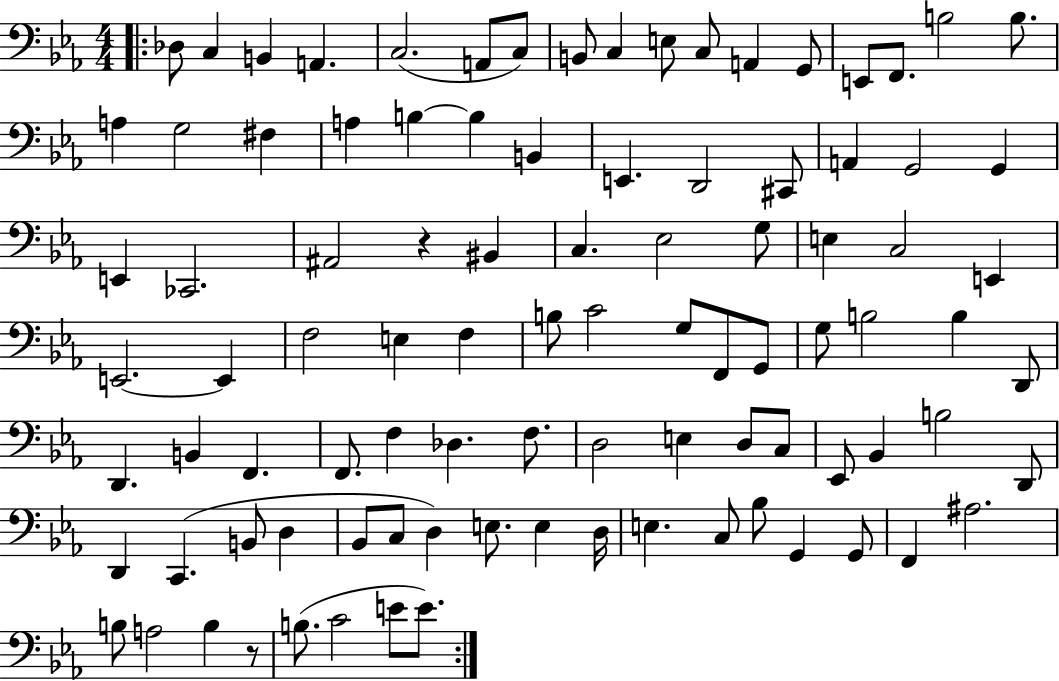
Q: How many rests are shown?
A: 2